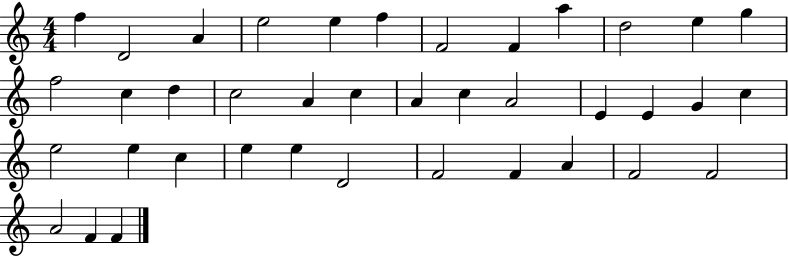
X:1
T:
M:4/4
L:1/8
K:C
f2 D4 A2 | e4 e2 f2 | F4 F2 a2 | d4 e2 g2 |
f4 c2 d2 | c4 A2 c2 | A2 c2 A4 | E2 E2 G2 c2 |
e4 e2 c2 | e2 e2 D4 | F4 F2 A2 | F4 F4 |
A4 F2 F2 |]